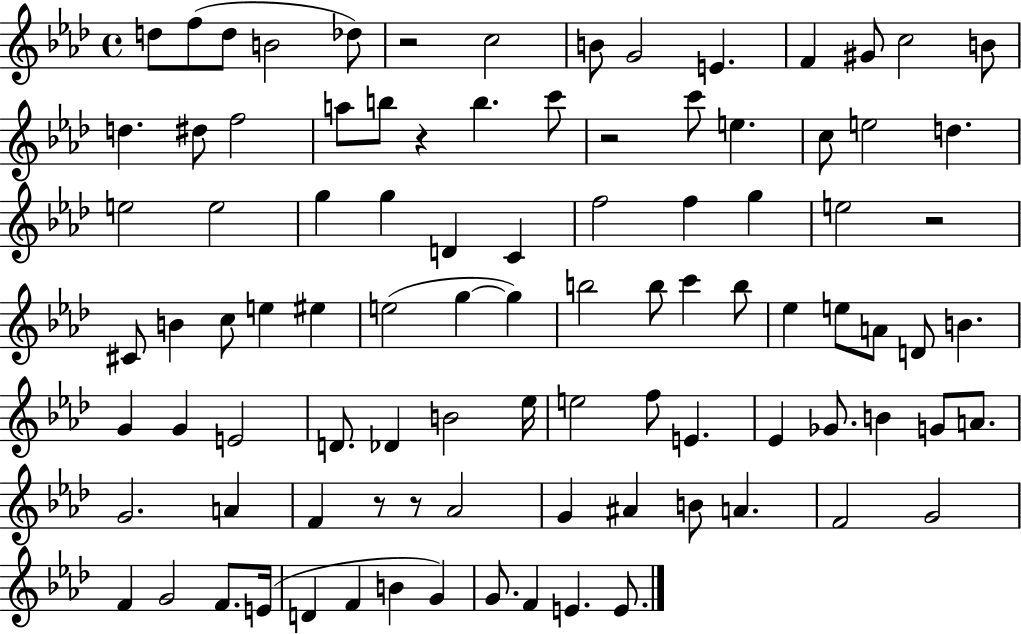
{
  \clef treble
  \time 4/4
  \defaultTimeSignature
  \key aes \major
  d''8 f''8( d''8 b'2 des''8) | r2 c''2 | b'8 g'2 e'4. | f'4 gis'8 c''2 b'8 | \break d''4. dis''8 f''2 | a''8 b''8 r4 b''4. c'''8 | r2 c'''8 e''4. | c''8 e''2 d''4. | \break e''2 e''2 | g''4 g''4 d'4 c'4 | f''2 f''4 g''4 | e''2 r2 | \break cis'8 b'4 c''8 e''4 eis''4 | e''2( g''4~ g''4) | b''2 b''8 c'''4 b''8 | ees''4 e''8 a'8 d'8 b'4. | \break g'4 g'4 e'2 | d'8. des'4 b'2 ees''16 | e''2 f''8 e'4. | ees'4 ges'8. b'4 g'8 a'8. | \break g'2. a'4 | f'4 r8 r8 aes'2 | g'4 ais'4 b'8 a'4. | f'2 g'2 | \break f'4 g'2 f'8. e'16( | d'4 f'4 b'4 g'4) | g'8. f'4 e'4. e'8. | \bar "|."
}